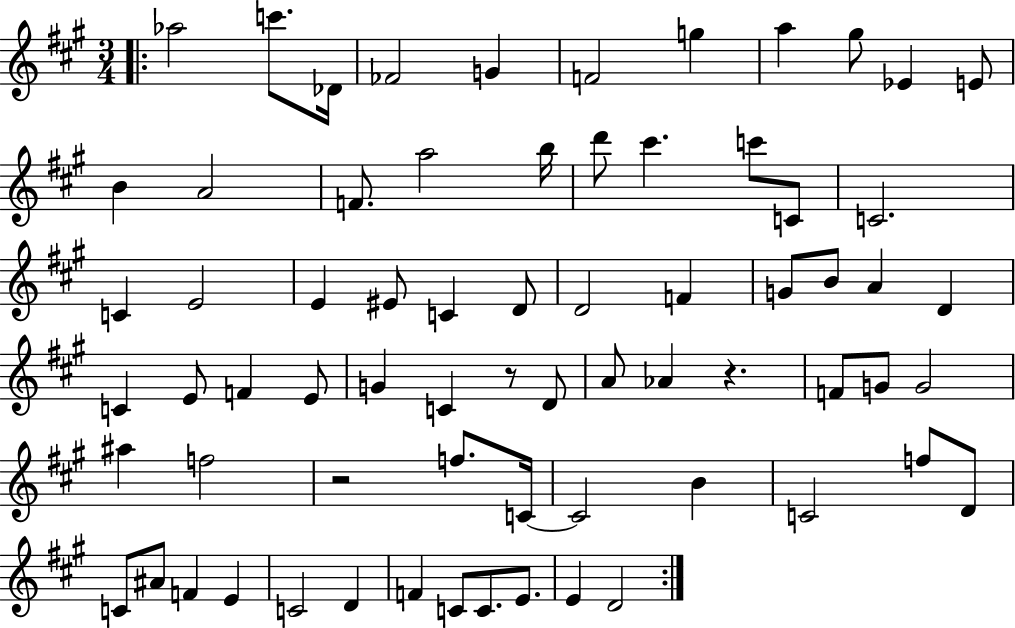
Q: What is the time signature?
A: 3/4